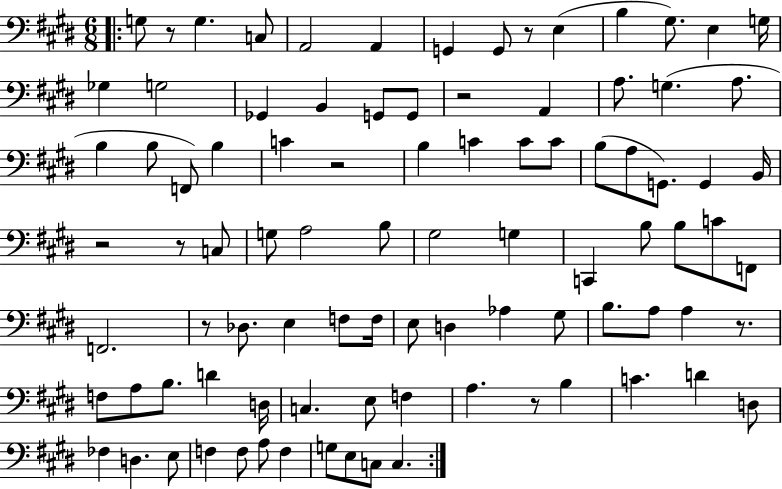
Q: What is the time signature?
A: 6/8